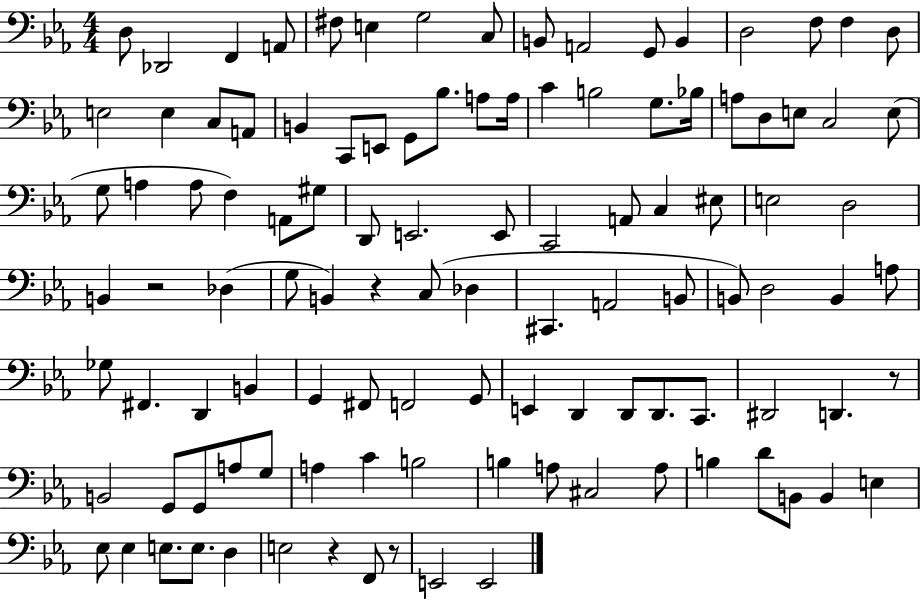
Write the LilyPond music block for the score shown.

{
  \clef bass
  \numericTimeSignature
  \time 4/4
  \key ees \major
  d8 des,2 f,4 a,8 | fis8 e4 g2 c8 | b,8 a,2 g,8 b,4 | d2 f8 f4 d8 | \break e2 e4 c8 a,8 | b,4 c,8 e,8 g,8 bes8. a8 a16 | c'4 b2 g8. bes16 | a8 d8 e8 c2 e8( | \break g8 a4 a8 f4) a,8 gis8 | d,8 e,2. e,8 | c,2 a,8 c4 eis8 | e2 d2 | \break b,4 r2 des4( | g8 b,4) r4 c8( des4 | cis,4. a,2 b,8 | b,8) d2 b,4 a8 | \break ges8 fis,4. d,4 b,4 | g,4 fis,8 f,2 g,8 | e,4 d,4 d,8 d,8. c,8. | dis,2 d,4. r8 | \break b,2 g,8 g,8 a8 g8 | a4 c'4 b2 | b4 a8 cis2 a8 | b4 d'8 b,8 b,4 e4 | \break ees8 ees4 e8. e8. d4 | e2 r4 f,8 r8 | e,2 e,2 | \bar "|."
}